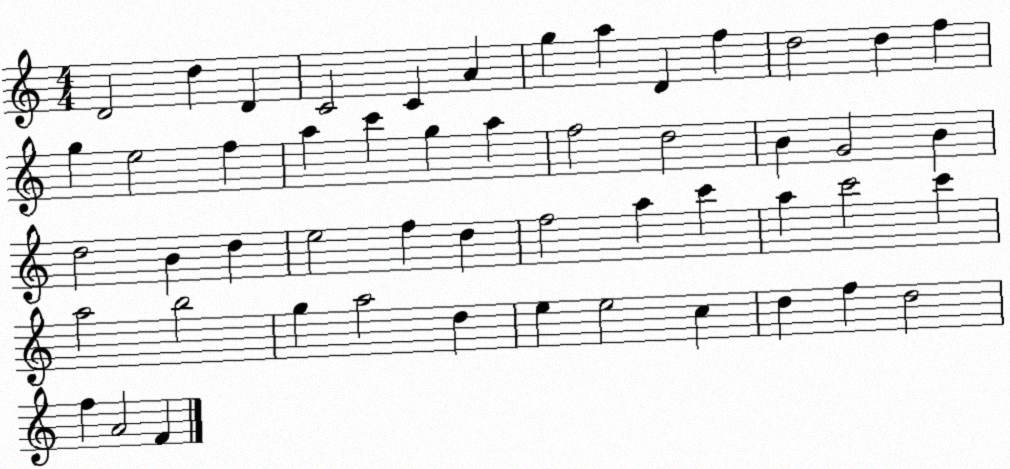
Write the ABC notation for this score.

X:1
T:
M:4/4
L:1/8
K:C
D4 d2 D2 | C4 C2 A2 | g2 a2 D2 f2 | d4 d2 f2 |
g2 e4 f2 | a2 c'2 g2 a2 | f4 d4 | B2 G4 B2 |
d4 B2 d2 | e4 f2 d2 | f4 a2 c'2 | a2 c'4 c'2 |
a4 b4 | g2 a4 d2 | e2 e4 c2 | d2 f2 d4 |
f2 A4 F2 |]